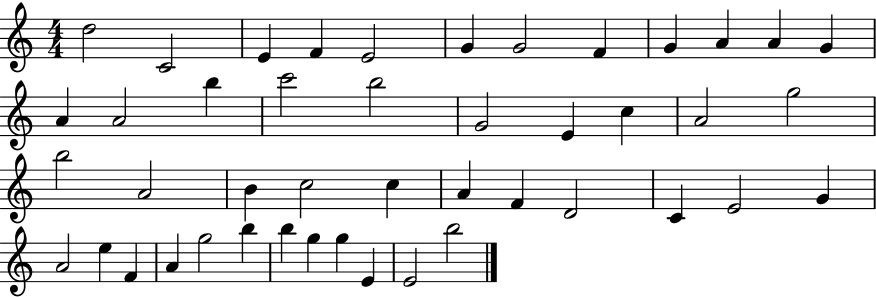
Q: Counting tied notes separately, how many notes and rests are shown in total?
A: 45